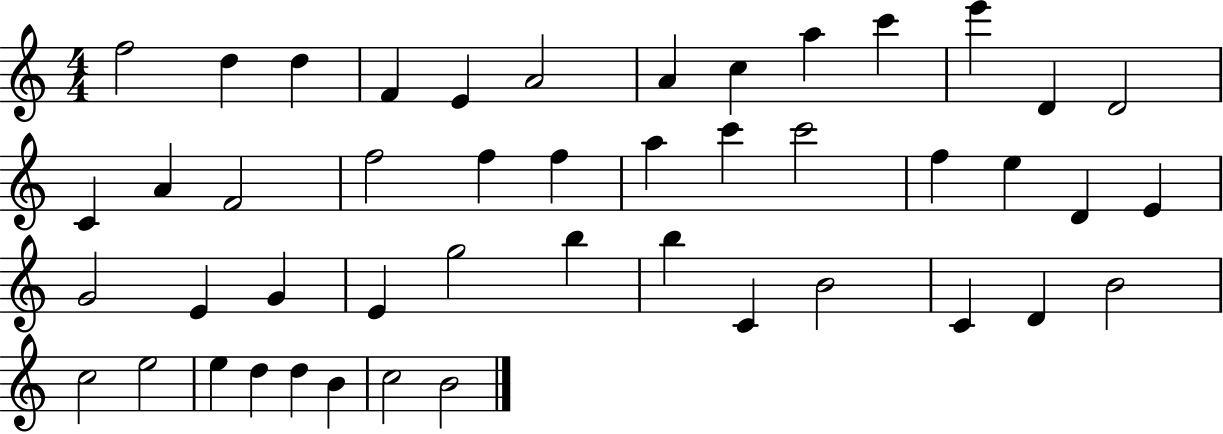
F5/h D5/q D5/q F4/q E4/q A4/h A4/q C5/q A5/q C6/q E6/q D4/q D4/h C4/q A4/q F4/h F5/h F5/q F5/q A5/q C6/q C6/h F5/q E5/q D4/q E4/q G4/h E4/q G4/q E4/q G5/h B5/q B5/q C4/q B4/h C4/q D4/q B4/h C5/h E5/h E5/q D5/q D5/q B4/q C5/h B4/h